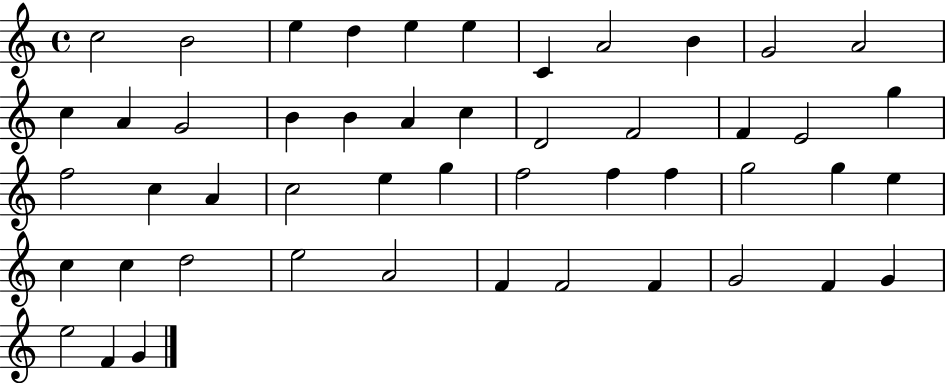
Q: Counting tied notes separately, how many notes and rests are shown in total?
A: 49